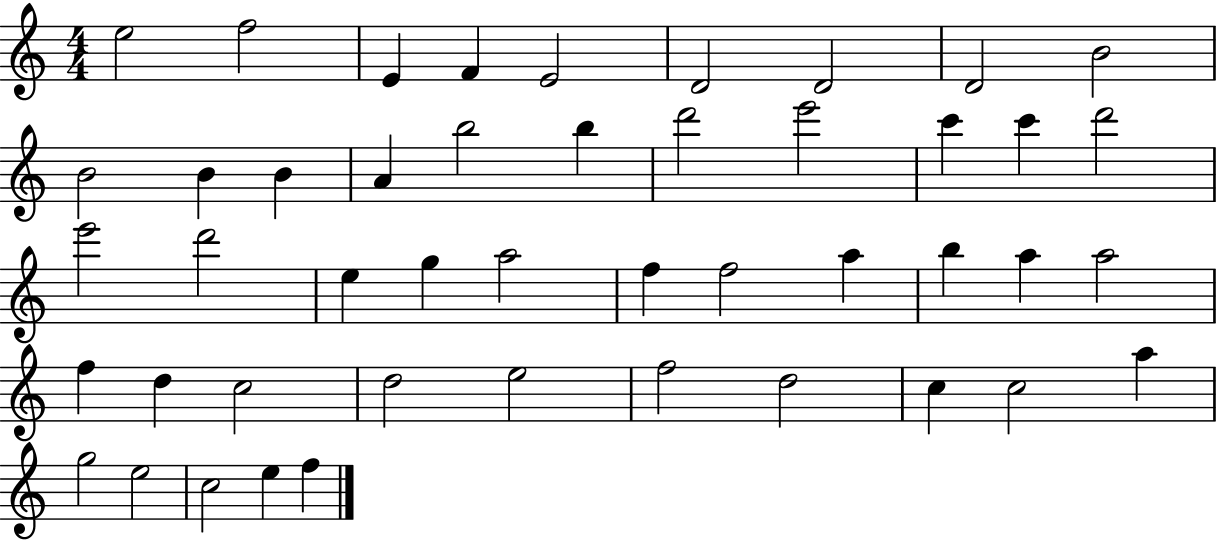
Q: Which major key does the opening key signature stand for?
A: C major